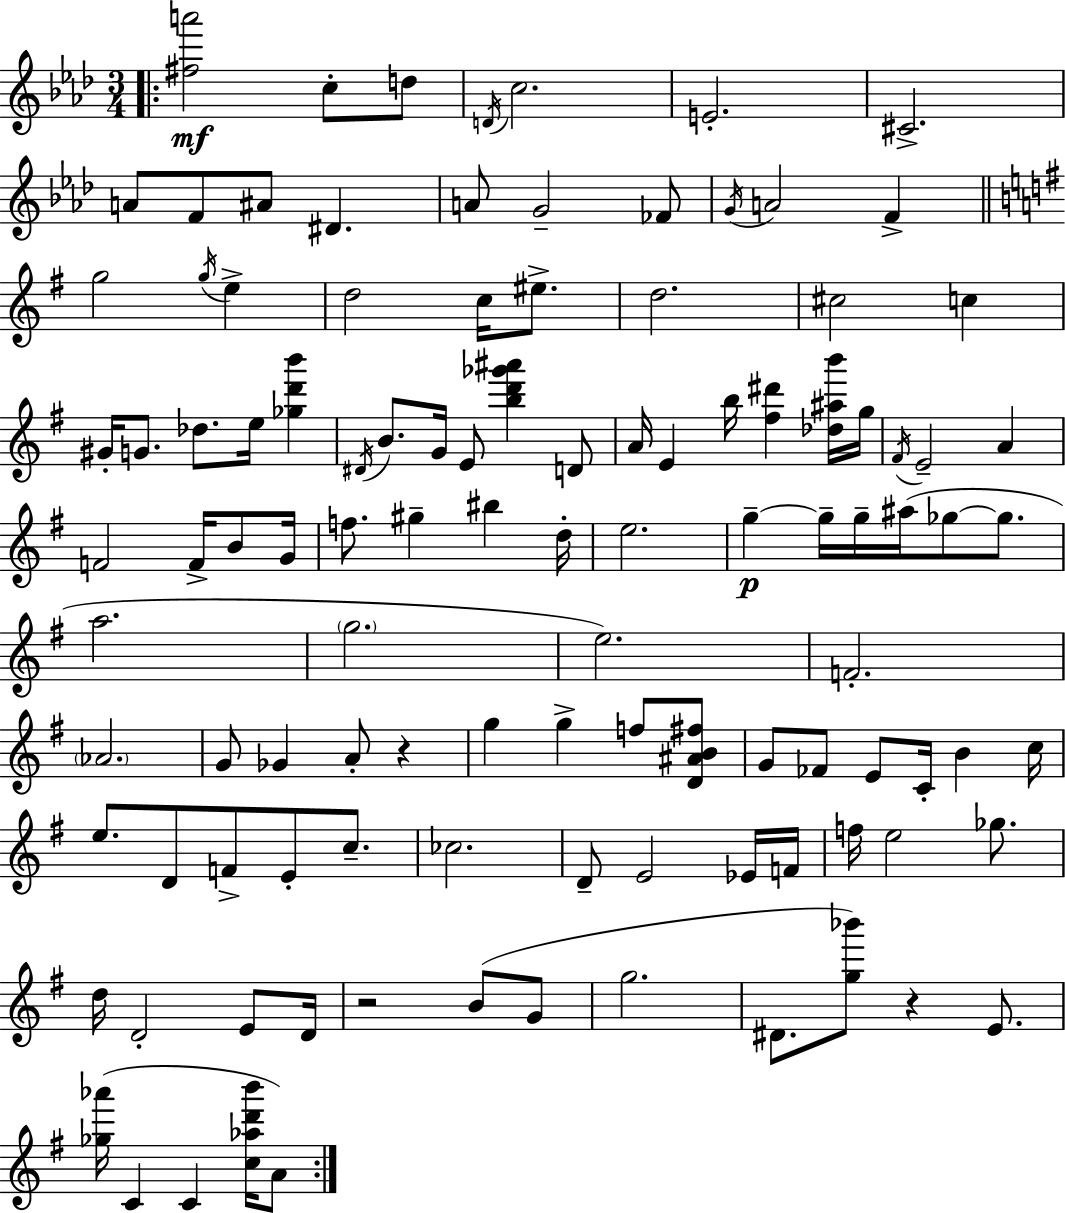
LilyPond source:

{
  \clef treble
  \numericTimeSignature
  \time 3/4
  \key f \minor
  \repeat volta 2 { \bar ".|:" <fis'' a'''>2\mf c''8-. d''8 | \acciaccatura { d'16 } c''2. | e'2.-. | cis'2.-> | \break a'8 f'8 ais'8 dis'4. | a'8 g'2-- fes'8 | \acciaccatura { g'16 } a'2 f'4-> | \bar "||" \break \key e \minor g''2 \acciaccatura { g''16 } e''4-> | d''2 c''16 eis''8.-> | d''2. | cis''2 c''4 | \break gis'16-. g'8. des''8. e''16 <ges'' d''' b'''>4 | \acciaccatura { dis'16 } b'8. g'16 e'8 <b'' d''' ges''' ais'''>4 d'8 | a'16 e'4 b''16 <fis'' dis'''>4 <des'' ais'' b'''>16 g''16 | \acciaccatura { fis'16 } e'2-- a'4 | \break f'2 f'16-> b'8 g'16 | f''8. gis''4-- bis''4 d''16-. | e''2. | g''4--~\p g''16-- g''16-- ais''16( ges''8~ ges''8. | \break a''2. | \parenthesize g''2. | e''2.) | f'2.-. | \break \parenthesize aes'2. | g'8 ges'4 a'8-. r4 | g''4 g''4-> f''8 <d' ais' b' fis''>8 | g'8 fes'8 e'8 c'16-. b'4 c''16 | \break e''8. d'8 f'8-> e'8-. c''8.-- | ces''2. | d'8-- e'2 ees'16 f'16 | f''16 e''2 ges''8. | \break d''16 d'2-. e'8 d'16 | r2 b'8( g'8 | g''2. | dis'8. <g'' bes'''>8) r4 e'8. | \break <ges'' aes'''>16( c'4 c'4 <c'' aes'' d''' b'''>16 a'8) | }
}